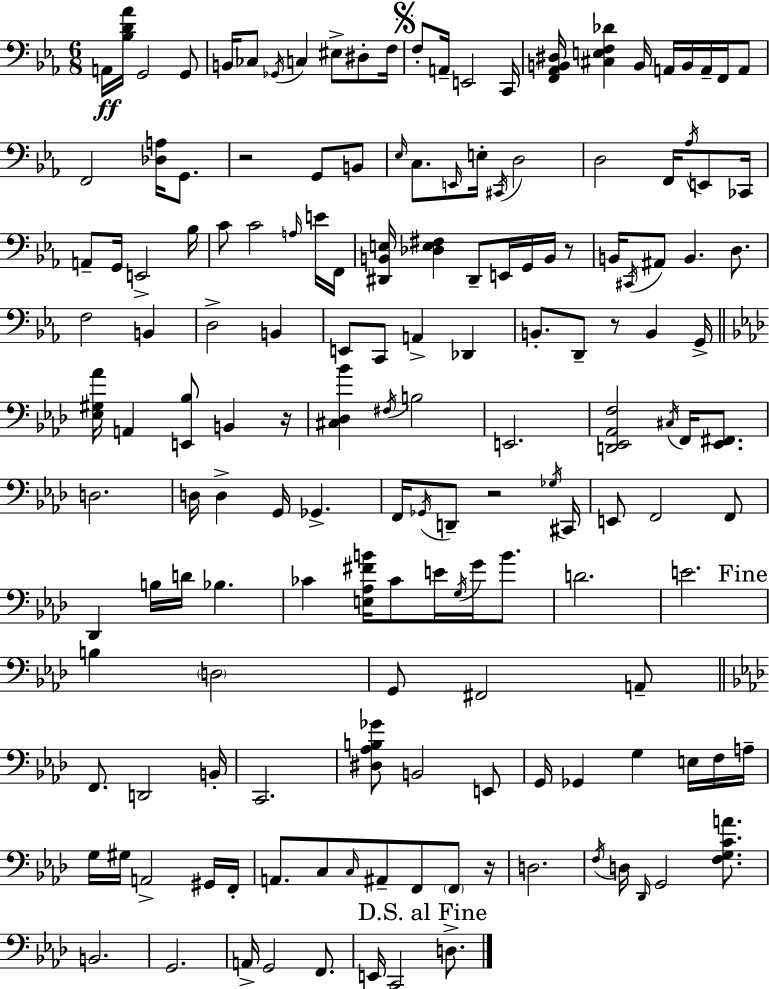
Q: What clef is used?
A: bass